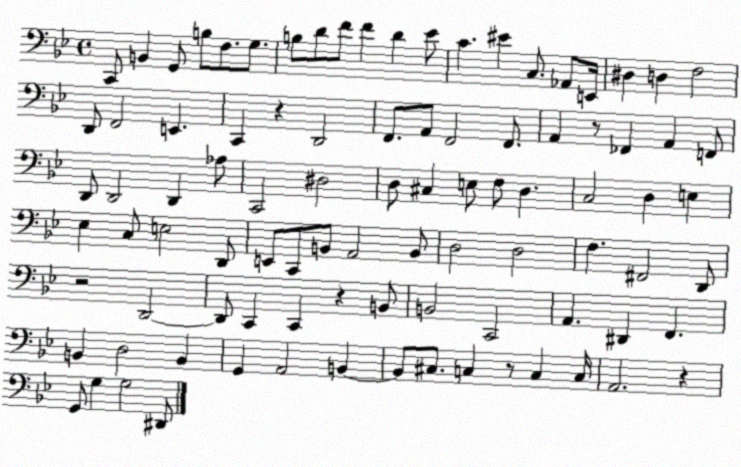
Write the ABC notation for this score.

X:1
T:
M:C
L:1/8
K:Bb clef=bass
C,, =B,,2 G,, =B, F,3/2 G,3/2 | =B, D F F2 D2 E | C3 ^E2 C,3/2 _A,, =E,,/2 | ^D,2 =D,2 F,4 |
D,, F,,4 =E,,3 | C,,2 z2 D,,4 | F,,3/2 A,, F,,4 F,,3/2 | A,,2 z _F,,2 A,,2 =F,, |
D,, D,,4 D,,2 _A, | C,,4 ^D,4 | D, ^C,2 =E, F, D,3 | C,4 D,2 =E,2 |
E,2 C, =E,4 D,, | =E,, C,, =B,, A,,4 =B,, | D,4 D,4 | F,3 ^F,,4 D,, |
z4 D,,4- | D,, C,,2 C,,2 z2 =B,, | =B,,4 C,,4 | A,,3 ^D,,2 F,,3 |
=B,,2 D,4 =B,,2 | G,,2 A,,4 =B,,2- | =B,, ^C,3/2 =C,2 z =C,2 =C,/2 | A,,6 z2 |
G,, G,2 G,4 ^D,, |]